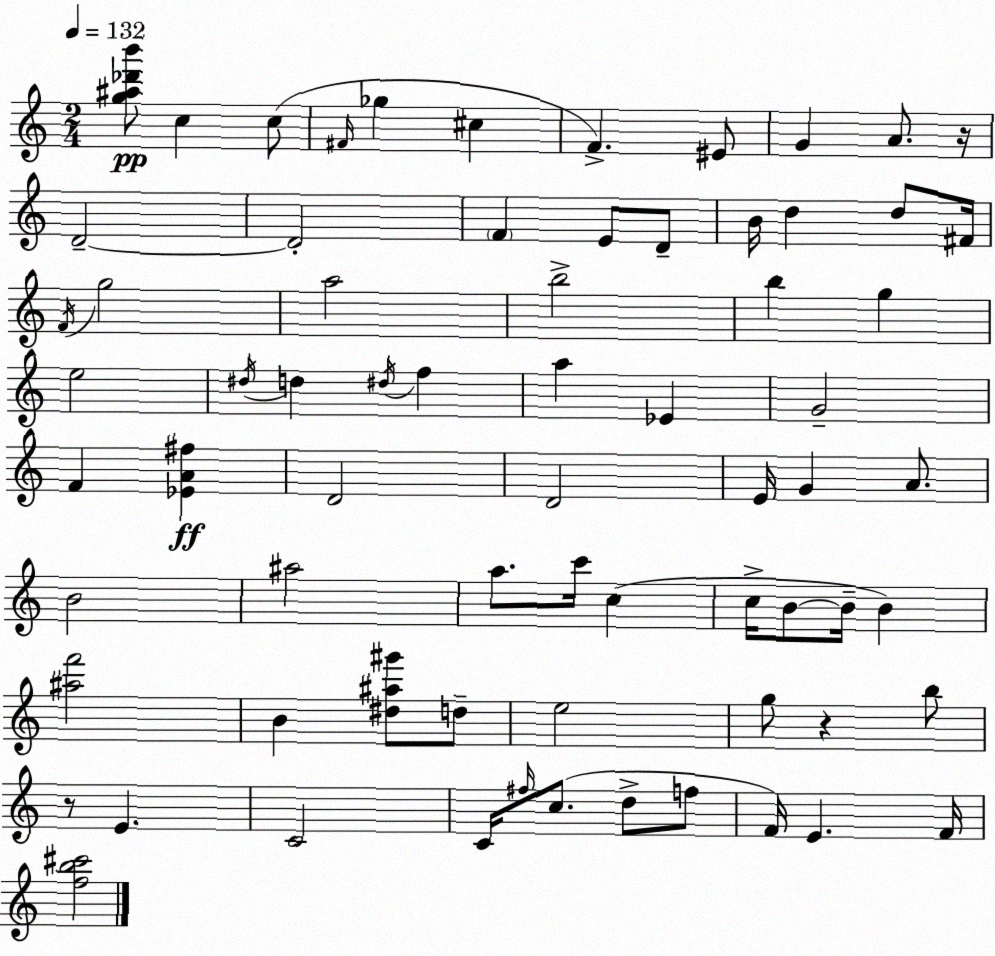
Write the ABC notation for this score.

X:1
T:
M:2/4
L:1/8
Q:1/4=132
K:C
!pp![g^a_d'b'] c2 (c | {^F/2} _g2 ^c2 | !accent!F3) ^E | G2 A3/2 z/2 |
!tenuto!D4- | .D4 | F2 E !tenuto!D | B/2 d2 d ^F/2 |
{/F/2} g4 | a4 | !accent!b4 | b2 g2 |
e4 | {/^d/2} =d2 {/^d/2} f2 | a2 _E2 | !tenuto!G4 |
F2 !ff![_EA^f]2 | D4 | D4 | E/2 G2 A3/2 |
B4 | ^a4 | a3/2 c'/2 (c2 | !accent!c/2 B- !tenuto!B/2 B2) |
[^af']4 | B2 [^d^a^g'] !tenuto!=d | e4 | g z2 b |
z E3 | C4 | C/2 {^f/2} (c3/2 !accent!d =f | F/2) E3 F/2 |
[fb^c']4 |]